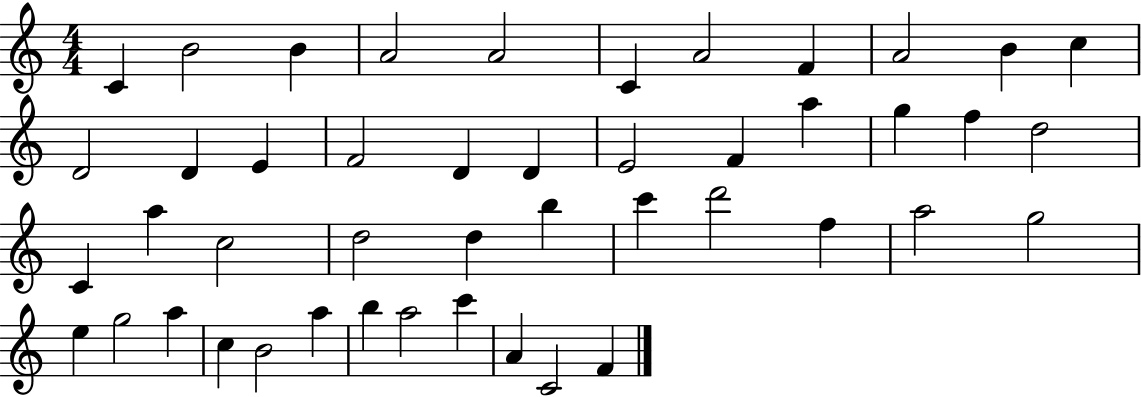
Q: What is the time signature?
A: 4/4